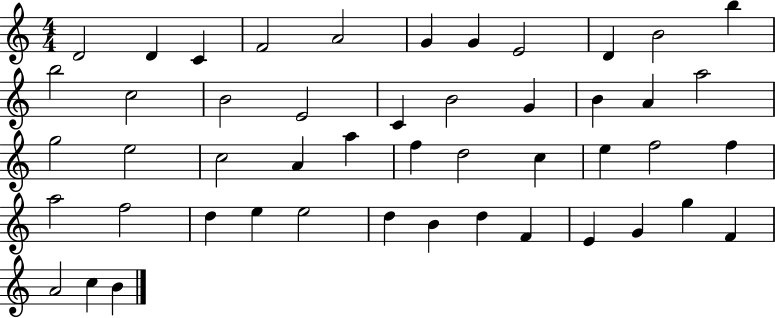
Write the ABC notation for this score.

X:1
T:
M:4/4
L:1/8
K:C
D4 D2 C2 | F4 A4 | G2 G2 E4 | D2 B4 b2 |
b4 c4 | B4 E4 | C2 B4 G2 | B2 A2 a4 |
g4 e4 | c4 A2 a2 | f2 d4 c2 | e2 f4 f2 |
a4 f4 | d2 e2 e4 | d2 B2 d2 F2 | E2 G2 g2 F2 |
A4 c2 B2 |]